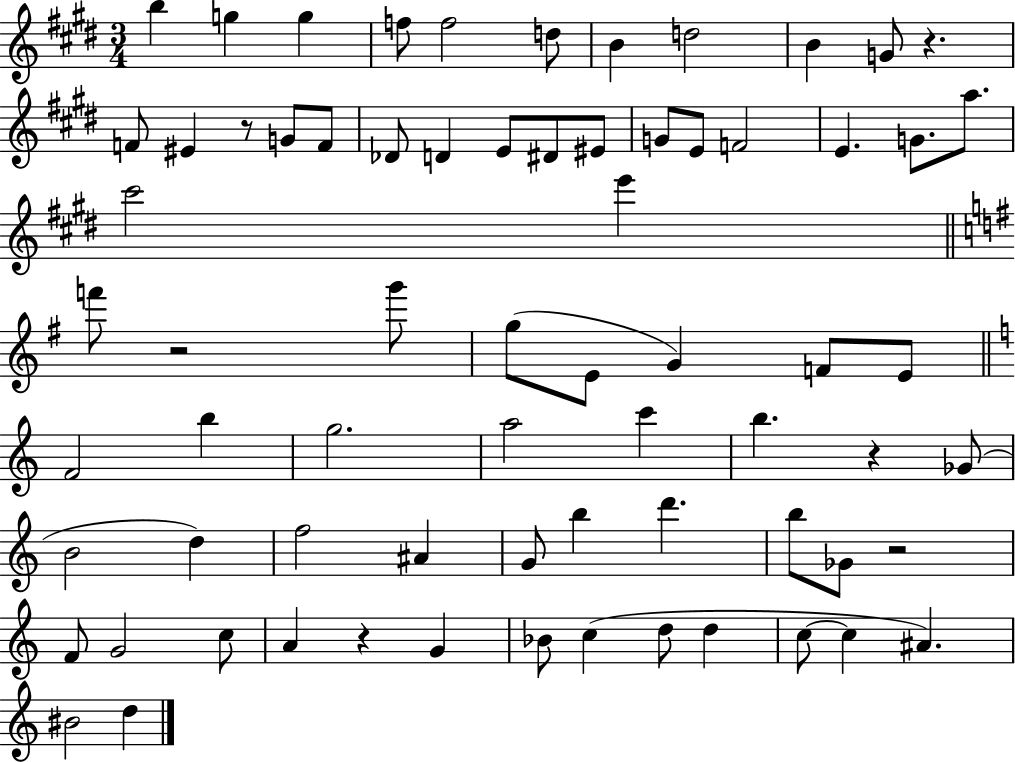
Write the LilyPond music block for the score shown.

{
  \clef treble
  \numericTimeSignature
  \time 3/4
  \key e \major
  b''4 g''4 g''4 | f''8 f''2 d''8 | b'4 d''2 | b'4 g'8 r4. | \break f'8 eis'4 r8 g'8 f'8 | des'8 d'4 e'8 dis'8 eis'8 | g'8 e'8 f'2 | e'4. g'8. a''8. | \break cis'''2 e'''4 | \bar "||" \break \key e \minor f'''8 r2 g'''8 | g''8( e'8 g'4) f'8 e'8 | \bar "||" \break \key c \major f'2 b''4 | g''2. | a''2 c'''4 | b''4. r4 ges'8( | \break b'2 d''4) | f''2 ais'4 | g'8 b''4 d'''4. | b''8 ges'8 r2 | \break f'8 g'2 c''8 | a'4 r4 g'4 | bes'8 c''4( d''8 d''4 | c''8~ c''4 ais'4.) | \break bis'2 d''4 | \bar "|."
}